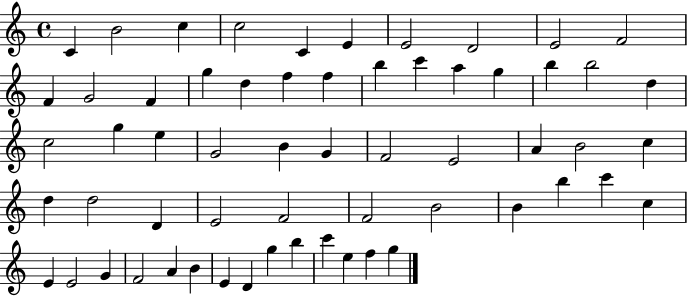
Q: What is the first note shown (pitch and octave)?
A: C4